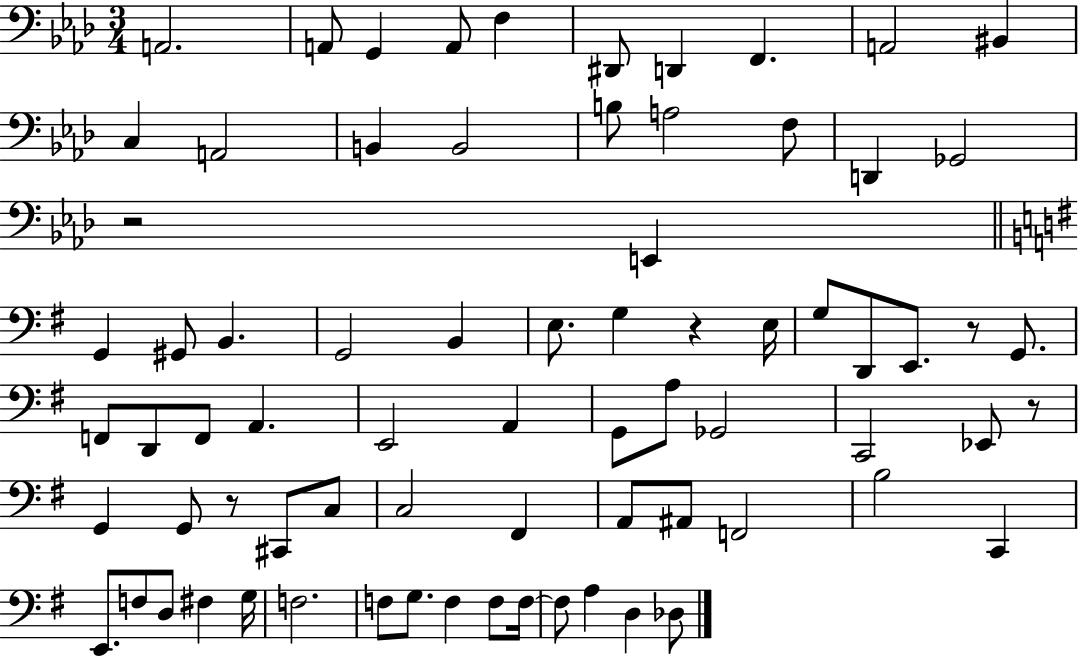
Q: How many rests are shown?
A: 5